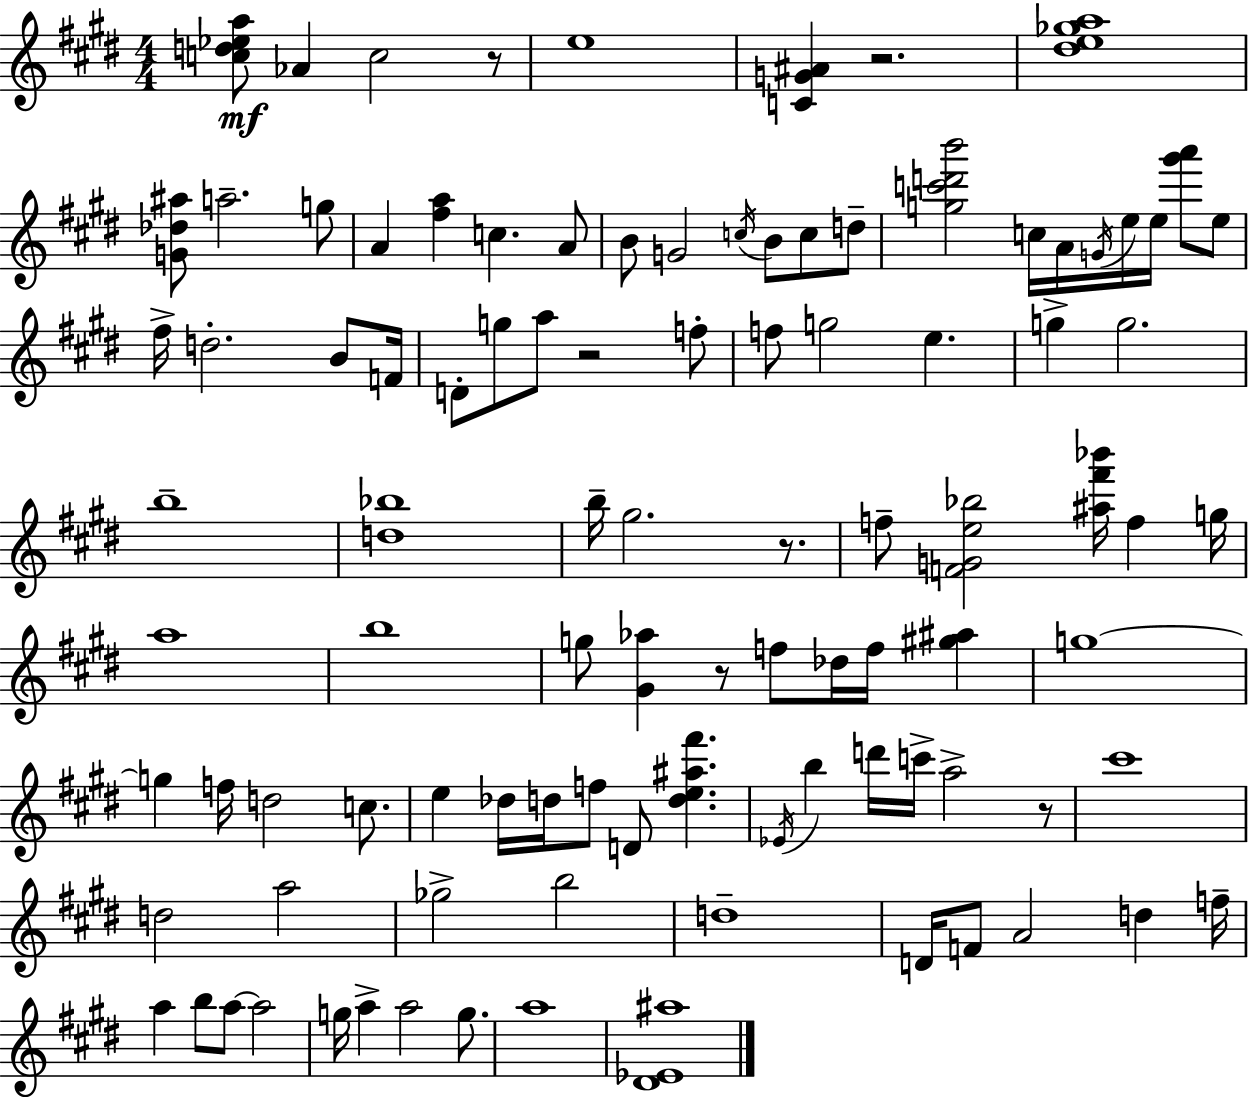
[C5,D5,Eb5,A5]/e Ab4/q C5/h R/e E5/w [C4,G4,A#4]/q R/h. [D#5,E5,Gb5,A5]/w [G4,Db5,A#5]/e A5/h. G5/e A4/q [F#5,A5]/q C5/q. A4/e B4/e G4/h {C5/s} B4/e C5/e D5/e [G5,C6,D6,B6]/h C5/s A4/s {G4/s} E5/s E5/s [G#6,A6]/e E5/e F#5/s D5/h. B4/e F4/s D4/e G5/e A5/e R/h F5/e F5/e G5/h E5/q. G5/q G5/h. B5/w [D5,Bb5]/w B5/s G#5/h. R/e. F5/e [F4,G4,E5,Bb5]/h [A#5,F#6,Bb6]/s F5/q G5/s A5/w B5/w G5/e [G#4,Ab5]/q R/e F5/e Db5/s F5/s [G#5,A#5]/q G5/w G5/q F5/s D5/h C5/e. E5/q Db5/s D5/s F5/e D4/e [D5,E5,A#5,F#6]/q. {Eb4/s} B5/q D6/s C6/s A5/h R/e C#6/w D5/h A5/h Gb5/h B5/h D5/w D4/s F4/e A4/h D5/q F5/s A5/q B5/e A5/e A5/h G5/s A5/q A5/h G5/e. A5/w [D#4,Eb4,A#5]/w